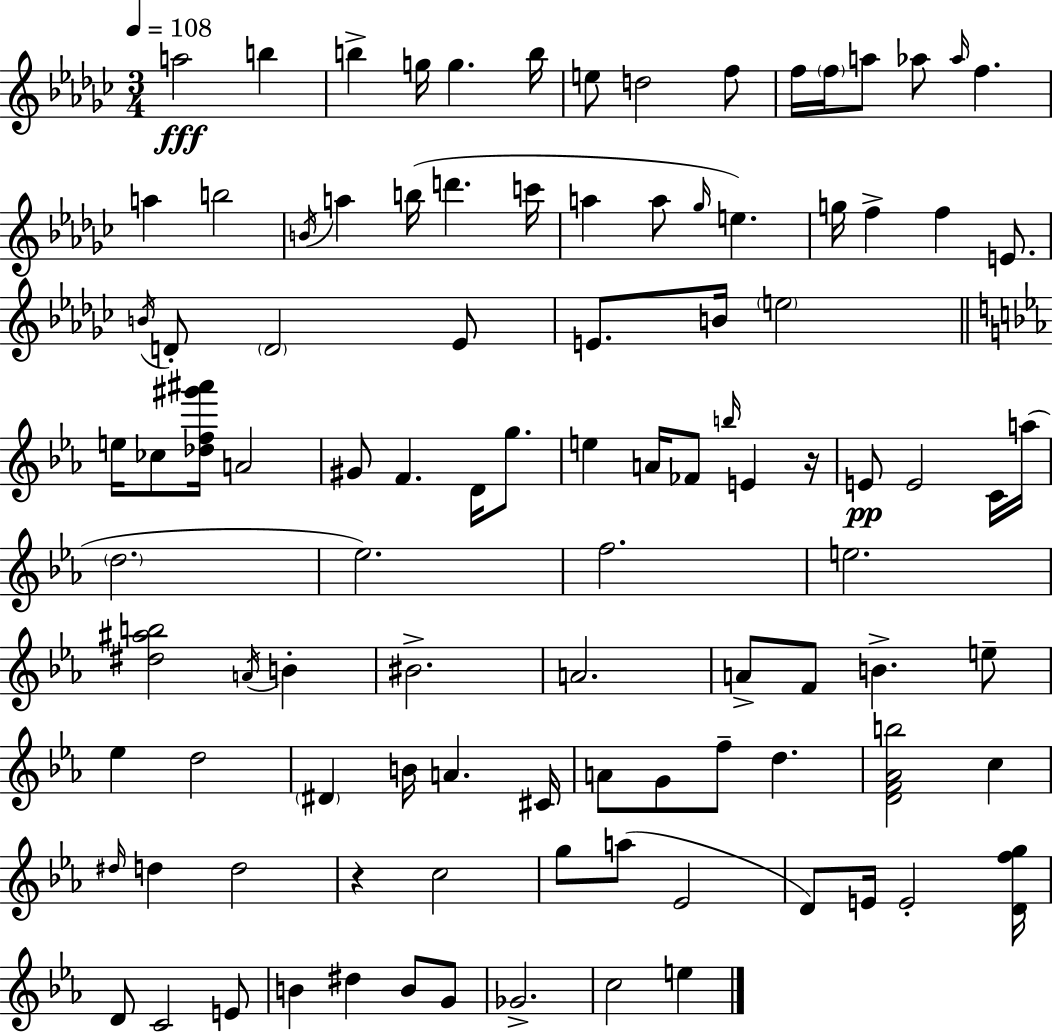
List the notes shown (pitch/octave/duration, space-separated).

A5/h B5/q B5/q G5/s G5/q. B5/s E5/e D5/h F5/e F5/s F5/s A5/e Ab5/e {Ab5/s} F5/q. A5/q B5/h {B4/s} A5/q B5/s D6/q. C6/s A5/q A5/e {Gb5/s} E5/q. G5/s F5/q F5/q E4/e. {B4/s} D4/e D4/h Eb4/e E4/e. B4/s E5/h E5/s Cb5/e [Db5,F5,G#6,A#6]/s A4/h G#4/e F4/q. D4/s G5/e. E5/q A4/s Fb4/e {B5/s} E4/q R/s E4/e E4/h C4/s A5/s D5/h. Eb5/h. F5/h. E5/h. [D#5,A#5,B5]/h {A4/s} B4/q B#4/h. A4/h. A4/e F4/e B4/q. E5/e Eb5/q D5/h D#4/q B4/s A4/q. C#4/s A4/e G4/e F5/e D5/q. [D4,F4,Ab4,B5]/h C5/q {D#5/s} D5/q D5/h R/q C5/h G5/e A5/e Eb4/h D4/e E4/s E4/h [D4,F5,G5]/s D4/e C4/h E4/e B4/q D#5/q B4/e G4/e Gb4/h. C5/h E5/q